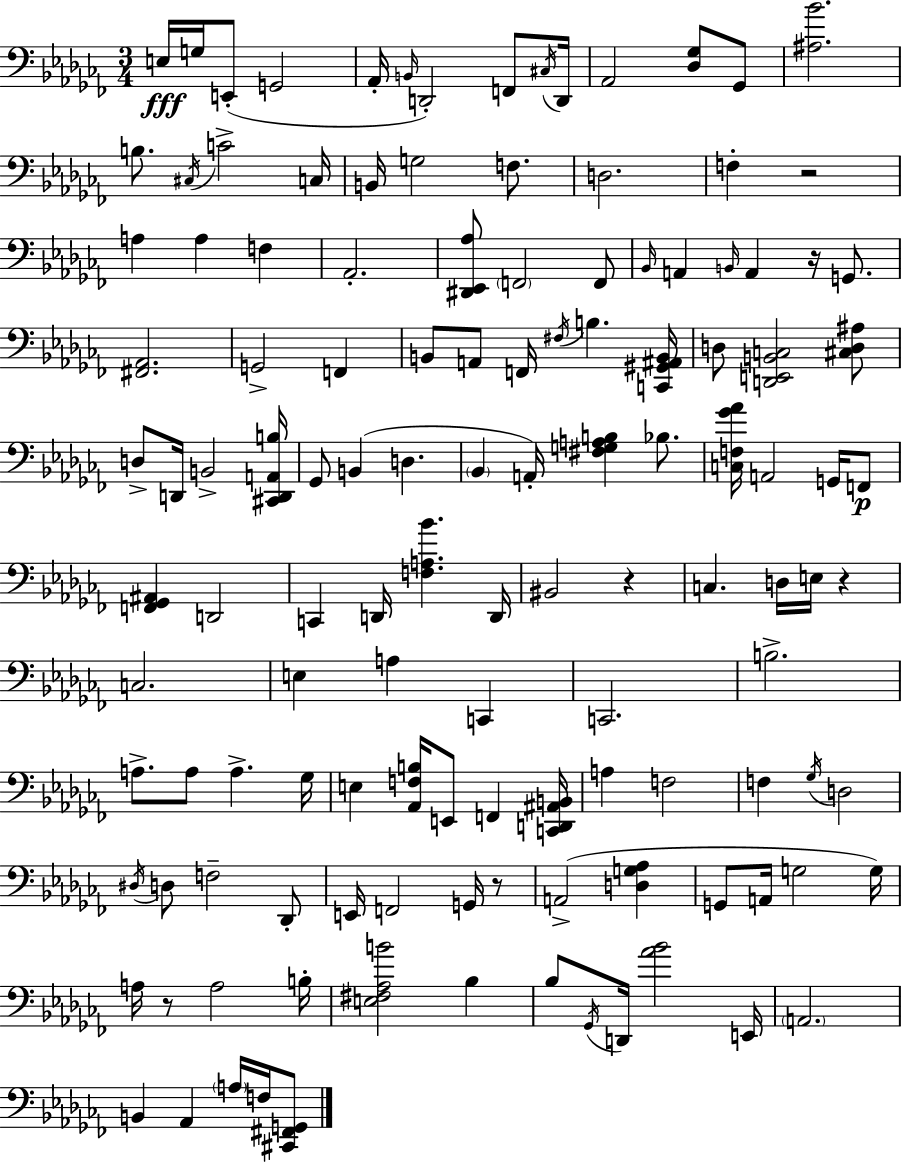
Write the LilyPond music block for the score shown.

{
  \clef bass
  \numericTimeSignature
  \time 3/4
  \key aes \minor
  e16\fff g16 e,8-.( g,2 | aes,16-. \grace { b,16 } d,2-.) f,8 \acciaccatura { cis16 } d,16 | aes,2 <des ges>8 ges,8 | <ais bes'>2. | \break b8. \acciaccatura { cis16 } c'2-> c16 | b,16 g2 f8. | d2. | f4-. r2 | \break a4 a4 f4 | aes,2.-. | <dis, ees, aes>8 \parenthesize f,2 f,8 | \grace { bes,16 } a,4 \grace { b,16 } a,4 r16 g,8. | \break <fis, aes,>2. | g,2-> f,4 | b,8 a,8 f,16 \acciaccatura { fis16 } b4. <c, gis, ais, b,>16 | d8 <d, e, b, c>2 <cis d ais>8 | \break d8-> d,16 b,2-> <cis, d, a, b>16 | ges,8 b,4( d4. | \parenthesize bes,4 a,16-.) <fis g a b>4 bes8. | <c f ges' aes'>16 a,2 g,16 f,8\p | \break <f, ges, ais,>4 d,2 | c,4 d,16 <f a bes'>4. d,16 | bis,2 r4 | c4. d16 e16 r4 | \break c2. | e4 a4 c,4 | c,2. | b2.-> | \break a8.-> a8 a4.-> ges16 | e4 <aes, f b>16 e,8 f,4 <c, d, ais, b,>16 | a4 f2 | f4 \acciaccatura { ges16 } d2 | \break \acciaccatura { dis16 } d8 f2-- des,8-. | e,16 f,2 g,16 r8 | a,2->( <d g aes>4 | g,8 a,16 g2 g16) | \break a16 r8 a2 b16-. | <e fis aes b'>2 bes4 | bes8 \acciaccatura { ges,16 } d,16 <aes' bes'>2 e,16 | \parenthesize a,2. | \break b,4 aes,4 \parenthesize a16 f16 <cis, fis, g,>8 | \bar "|."
}